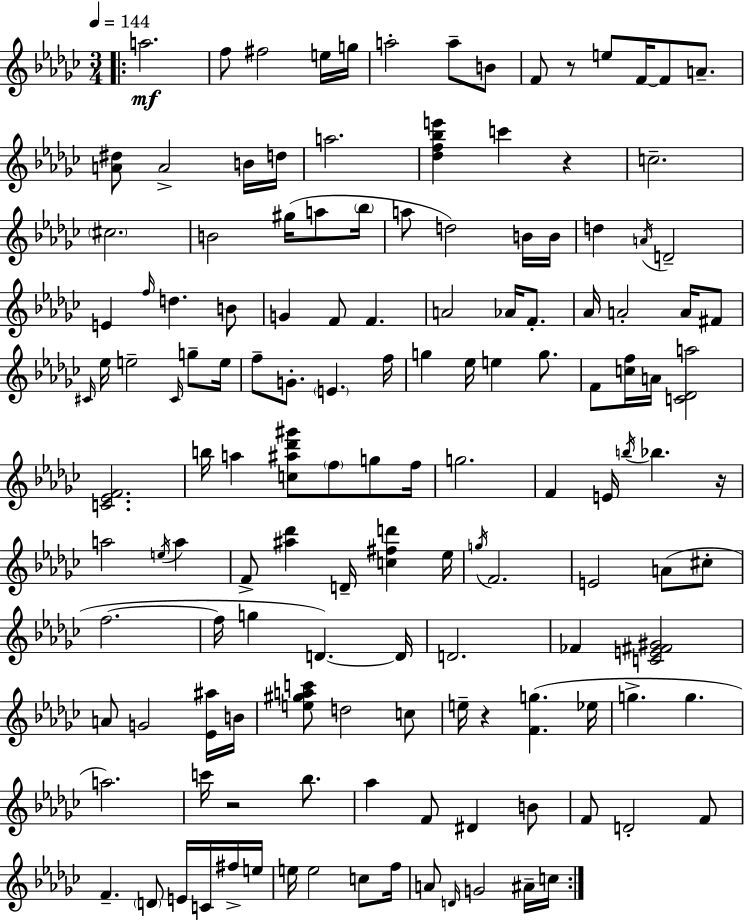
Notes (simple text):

A5/h. F5/e F#5/h E5/s G5/s A5/h A5/e B4/e F4/e R/e E5/e F4/s F4/e A4/e. [A4,D#5]/e A4/h B4/s D5/s A5/h. [Db5,F5,Bb5,E6]/q C6/q R/q C5/h. C#5/h. B4/h G#5/s A5/e Bb5/s A5/e D5/h B4/s B4/s D5/q {A4/s} D4/h E4/q {F5/s} D5/q. B4/e G4/q F4/e F4/q. A4/h Ab4/s F4/e. Ab4/s A4/h A4/s F#4/e {C#4/s} Eb5/s E5/h {C#4/s} G5/e E5/s F5/e G4/e. E4/q. F5/s G5/q Eb5/s E5/q G5/e. F4/e [C5,F5]/s A4/s [C4,Db4,A5]/h [C4,Eb4,F4]/h. B5/s A5/q [C5,A#5,Db6,G#6]/e F5/e G5/e F5/s G5/h. F4/q E4/s {B5/s} Bb5/q. R/s A5/h {E5/s} A5/q F4/e [A#5,Db6]/q D4/s [C5,F#5,D6]/q Eb5/s {G5/s} F4/h. E4/h A4/e C#5/e F5/h. F5/s G5/q D4/q. D4/s D4/h. Fb4/q [C4,E4,F#4,G#4]/h A4/e G4/h [Eb4,A#5]/s B4/s [E5,G#5,A5,C6]/e D5/h C5/e E5/s R/q [F4,G5]/q. Eb5/s G5/q. G5/q. A5/h. C6/s R/h Bb5/e. Ab5/q F4/e D#4/q B4/e F4/e D4/h F4/e F4/q. D4/e E4/s C4/s F#5/s E5/s E5/s E5/h C5/e F5/s A4/e {D4/s} G4/h A#4/s C5/s